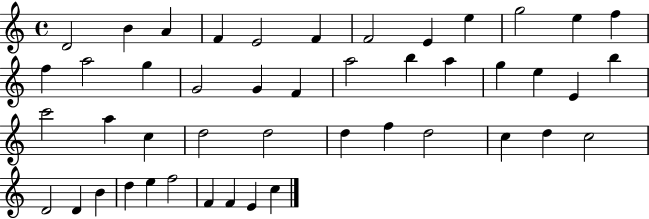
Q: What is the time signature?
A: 4/4